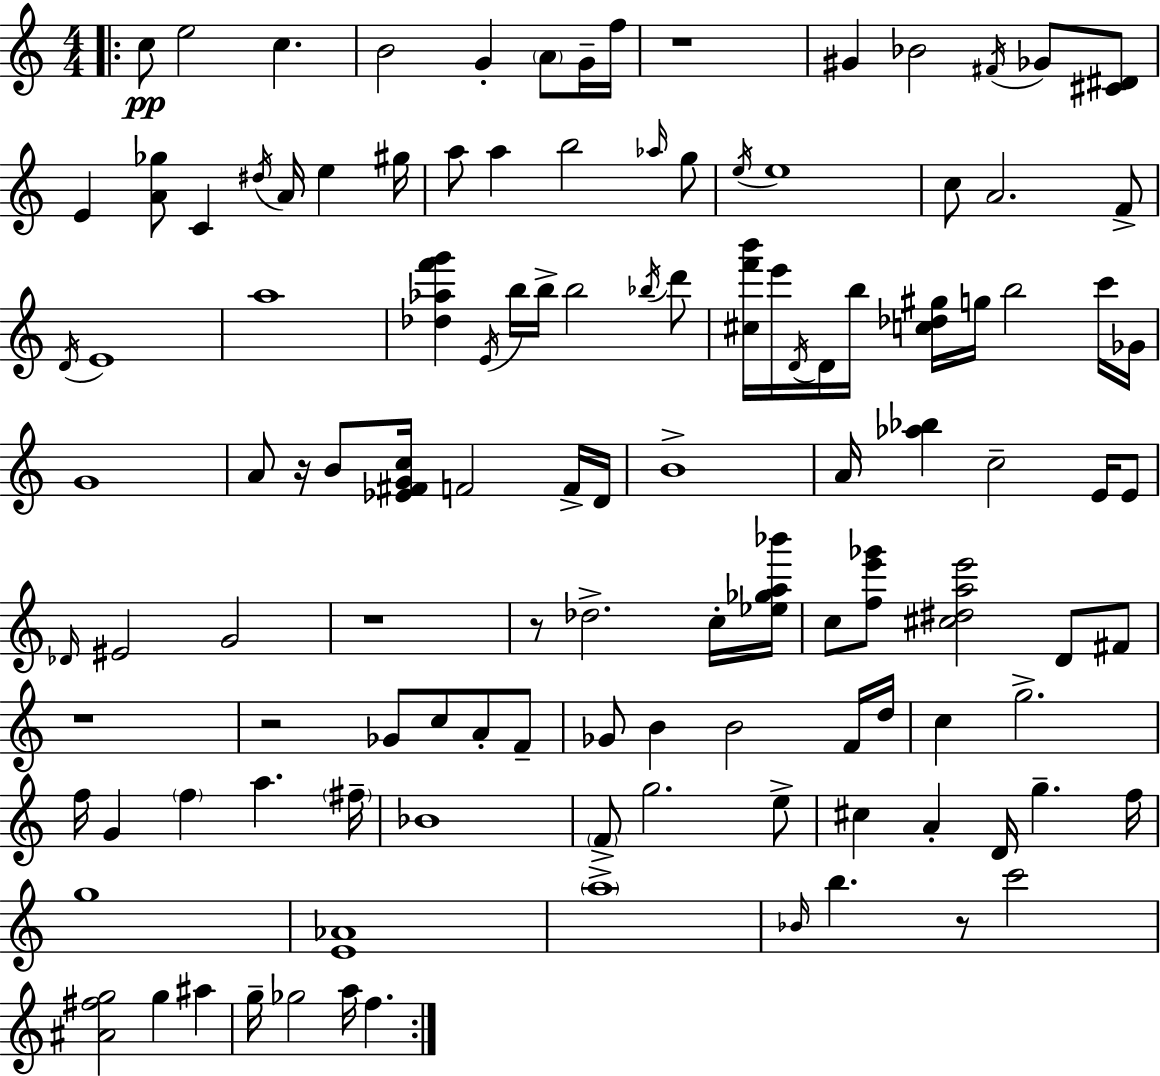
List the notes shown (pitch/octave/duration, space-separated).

C5/e E5/h C5/q. B4/h G4/q A4/e G4/s F5/s R/w G#4/q Bb4/h {F#4/s} Gb4/e [C#4,D#4]/e E4/q [A4,Gb5]/e C4/q {D#5/s} A4/s E5/q G#5/s A5/e A5/q B5/h {Ab5/s} G5/e {E5/s} E5/w C5/e A4/h. F4/e {D4/s} E4/w A5/w [Db5,Ab5,F6,G6]/q {E4/s} B5/s B5/s B5/h {Bb5/s} D6/e [C#5,F6,B6]/s E6/s {D4/s} D4/s B5/s [C5,Db5,G#5]/s G5/s B5/h C6/s Gb4/s G4/w A4/e R/s B4/e [Eb4,F#4,G4,C5]/s F4/h F4/s D4/s B4/w A4/s [Ab5,Bb5]/q C5/h E4/s E4/e {Db4/s} E#4/h G4/h R/w R/e Db5/h. C5/s [Eb5,Gb5,A5,Bb6]/s C5/e [F5,E6,Gb6]/e [C#5,D#5,A5,E6]/h D4/e F#4/e R/w R/h Gb4/e C5/e A4/e F4/e Gb4/e B4/q B4/h F4/s D5/s C5/q G5/h. F5/s G4/q F5/q A5/q. F#5/s Bb4/w F4/e G5/h. E5/e C#5/q A4/q D4/s G5/q. F5/s G5/w [E4,Ab4]/w A5/w {Bb4/s} B5/q. R/e C6/h [A#4,F#5,G5]/h G5/q A#5/q G5/s Gb5/h A5/s F5/q.